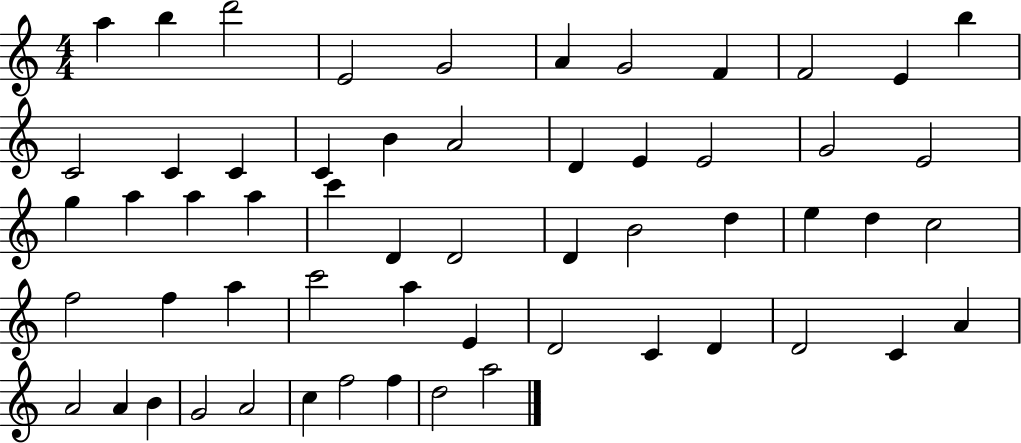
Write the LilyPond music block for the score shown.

{
  \clef treble
  \numericTimeSignature
  \time 4/4
  \key c \major
  a''4 b''4 d'''2 | e'2 g'2 | a'4 g'2 f'4 | f'2 e'4 b''4 | \break c'2 c'4 c'4 | c'4 b'4 a'2 | d'4 e'4 e'2 | g'2 e'2 | \break g''4 a''4 a''4 a''4 | c'''4 d'4 d'2 | d'4 b'2 d''4 | e''4 d''4 c''2 | \break f''2 f''4 a''4 | c'''2 a''4 e'4 | d'2 c'4 d'4 | d'2 c'4 a'4 | \break a'2 a'4 b'4 | g'2 a'2 | c''4 f''2 f''4 | d''2 a''2 | \break \bar "|."
}